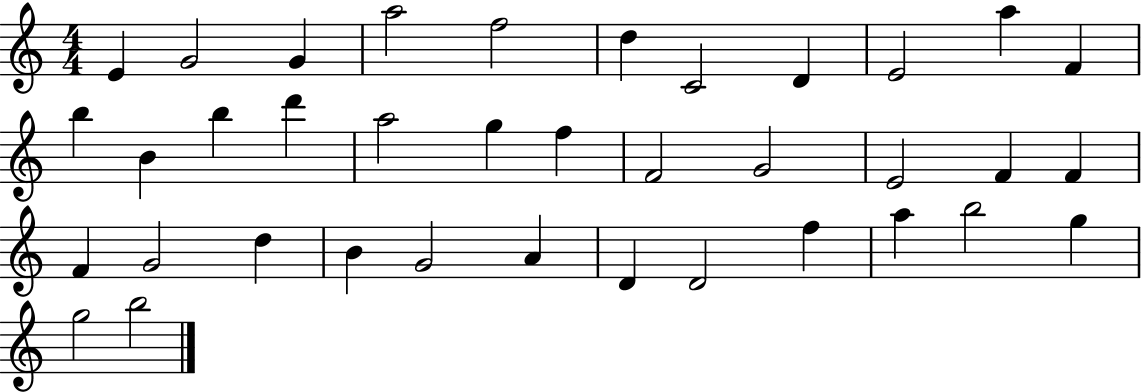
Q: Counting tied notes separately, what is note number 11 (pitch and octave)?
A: F4